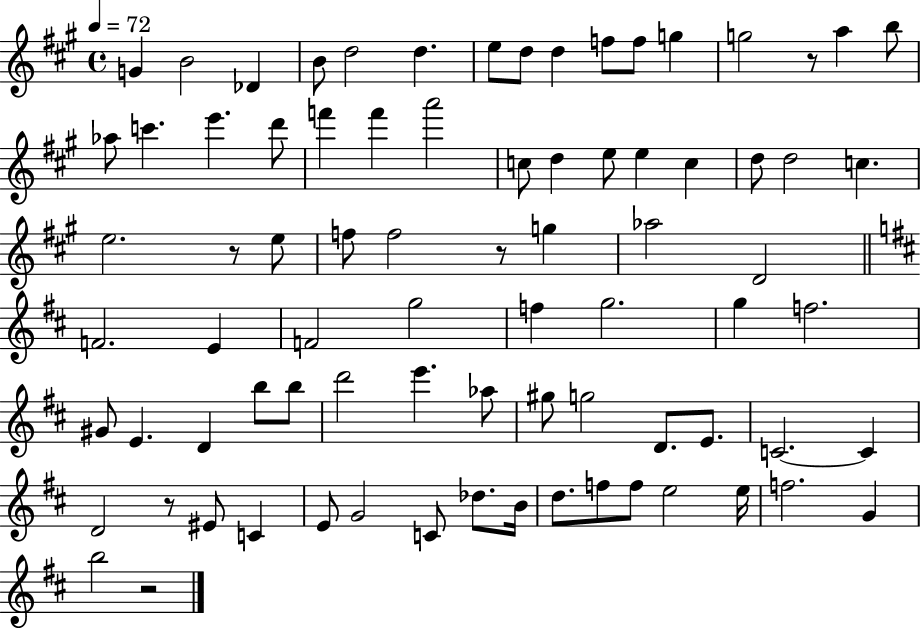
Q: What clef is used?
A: treble